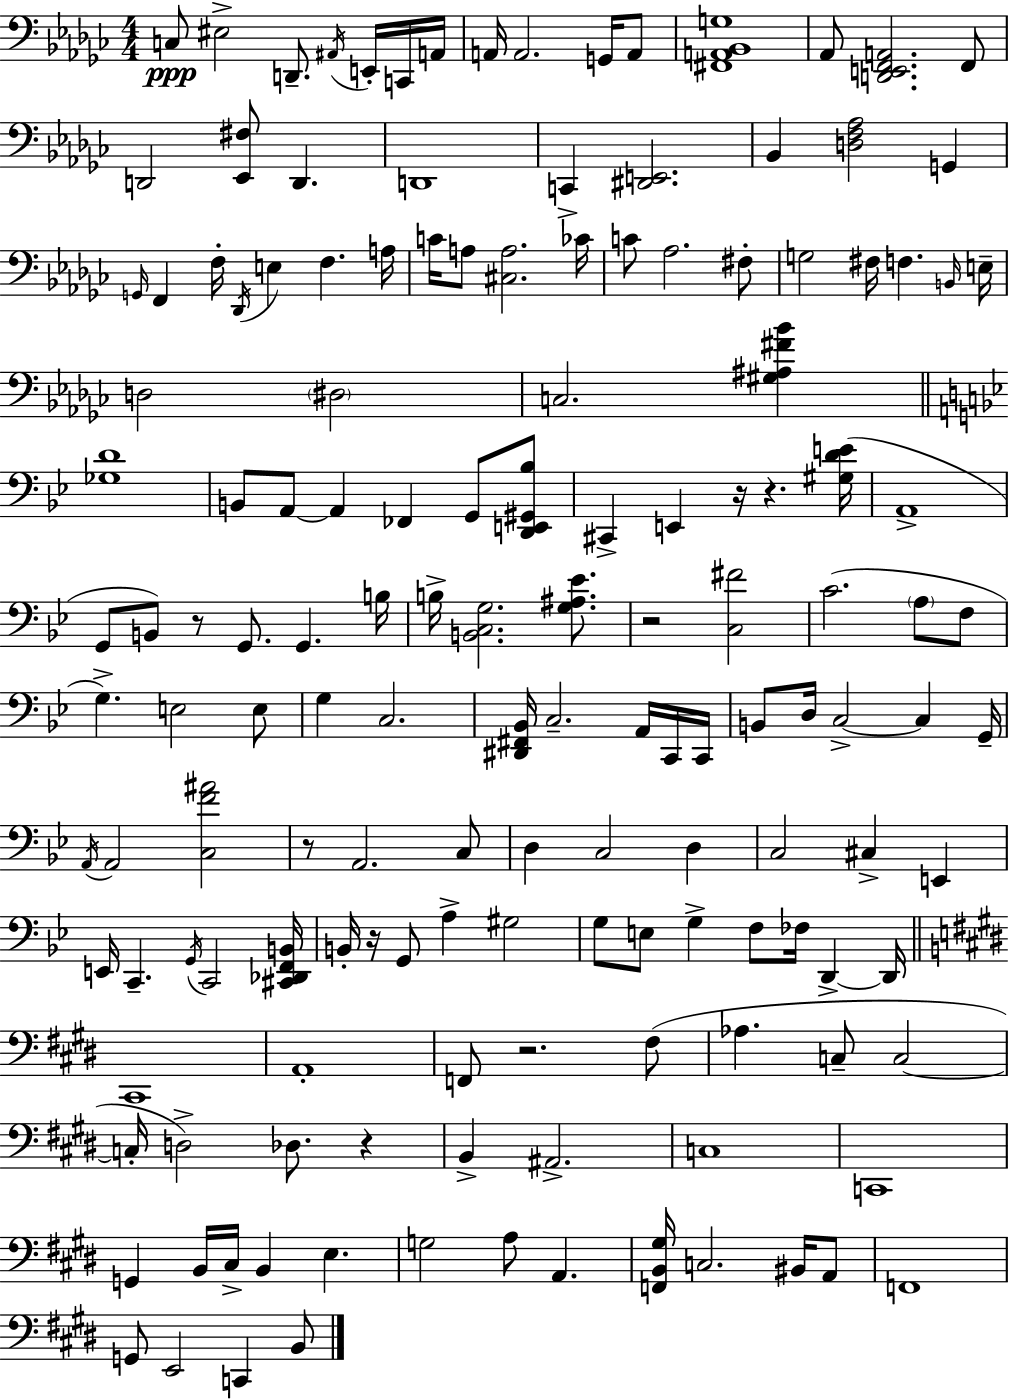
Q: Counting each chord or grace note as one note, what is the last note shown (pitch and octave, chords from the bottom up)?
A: B2